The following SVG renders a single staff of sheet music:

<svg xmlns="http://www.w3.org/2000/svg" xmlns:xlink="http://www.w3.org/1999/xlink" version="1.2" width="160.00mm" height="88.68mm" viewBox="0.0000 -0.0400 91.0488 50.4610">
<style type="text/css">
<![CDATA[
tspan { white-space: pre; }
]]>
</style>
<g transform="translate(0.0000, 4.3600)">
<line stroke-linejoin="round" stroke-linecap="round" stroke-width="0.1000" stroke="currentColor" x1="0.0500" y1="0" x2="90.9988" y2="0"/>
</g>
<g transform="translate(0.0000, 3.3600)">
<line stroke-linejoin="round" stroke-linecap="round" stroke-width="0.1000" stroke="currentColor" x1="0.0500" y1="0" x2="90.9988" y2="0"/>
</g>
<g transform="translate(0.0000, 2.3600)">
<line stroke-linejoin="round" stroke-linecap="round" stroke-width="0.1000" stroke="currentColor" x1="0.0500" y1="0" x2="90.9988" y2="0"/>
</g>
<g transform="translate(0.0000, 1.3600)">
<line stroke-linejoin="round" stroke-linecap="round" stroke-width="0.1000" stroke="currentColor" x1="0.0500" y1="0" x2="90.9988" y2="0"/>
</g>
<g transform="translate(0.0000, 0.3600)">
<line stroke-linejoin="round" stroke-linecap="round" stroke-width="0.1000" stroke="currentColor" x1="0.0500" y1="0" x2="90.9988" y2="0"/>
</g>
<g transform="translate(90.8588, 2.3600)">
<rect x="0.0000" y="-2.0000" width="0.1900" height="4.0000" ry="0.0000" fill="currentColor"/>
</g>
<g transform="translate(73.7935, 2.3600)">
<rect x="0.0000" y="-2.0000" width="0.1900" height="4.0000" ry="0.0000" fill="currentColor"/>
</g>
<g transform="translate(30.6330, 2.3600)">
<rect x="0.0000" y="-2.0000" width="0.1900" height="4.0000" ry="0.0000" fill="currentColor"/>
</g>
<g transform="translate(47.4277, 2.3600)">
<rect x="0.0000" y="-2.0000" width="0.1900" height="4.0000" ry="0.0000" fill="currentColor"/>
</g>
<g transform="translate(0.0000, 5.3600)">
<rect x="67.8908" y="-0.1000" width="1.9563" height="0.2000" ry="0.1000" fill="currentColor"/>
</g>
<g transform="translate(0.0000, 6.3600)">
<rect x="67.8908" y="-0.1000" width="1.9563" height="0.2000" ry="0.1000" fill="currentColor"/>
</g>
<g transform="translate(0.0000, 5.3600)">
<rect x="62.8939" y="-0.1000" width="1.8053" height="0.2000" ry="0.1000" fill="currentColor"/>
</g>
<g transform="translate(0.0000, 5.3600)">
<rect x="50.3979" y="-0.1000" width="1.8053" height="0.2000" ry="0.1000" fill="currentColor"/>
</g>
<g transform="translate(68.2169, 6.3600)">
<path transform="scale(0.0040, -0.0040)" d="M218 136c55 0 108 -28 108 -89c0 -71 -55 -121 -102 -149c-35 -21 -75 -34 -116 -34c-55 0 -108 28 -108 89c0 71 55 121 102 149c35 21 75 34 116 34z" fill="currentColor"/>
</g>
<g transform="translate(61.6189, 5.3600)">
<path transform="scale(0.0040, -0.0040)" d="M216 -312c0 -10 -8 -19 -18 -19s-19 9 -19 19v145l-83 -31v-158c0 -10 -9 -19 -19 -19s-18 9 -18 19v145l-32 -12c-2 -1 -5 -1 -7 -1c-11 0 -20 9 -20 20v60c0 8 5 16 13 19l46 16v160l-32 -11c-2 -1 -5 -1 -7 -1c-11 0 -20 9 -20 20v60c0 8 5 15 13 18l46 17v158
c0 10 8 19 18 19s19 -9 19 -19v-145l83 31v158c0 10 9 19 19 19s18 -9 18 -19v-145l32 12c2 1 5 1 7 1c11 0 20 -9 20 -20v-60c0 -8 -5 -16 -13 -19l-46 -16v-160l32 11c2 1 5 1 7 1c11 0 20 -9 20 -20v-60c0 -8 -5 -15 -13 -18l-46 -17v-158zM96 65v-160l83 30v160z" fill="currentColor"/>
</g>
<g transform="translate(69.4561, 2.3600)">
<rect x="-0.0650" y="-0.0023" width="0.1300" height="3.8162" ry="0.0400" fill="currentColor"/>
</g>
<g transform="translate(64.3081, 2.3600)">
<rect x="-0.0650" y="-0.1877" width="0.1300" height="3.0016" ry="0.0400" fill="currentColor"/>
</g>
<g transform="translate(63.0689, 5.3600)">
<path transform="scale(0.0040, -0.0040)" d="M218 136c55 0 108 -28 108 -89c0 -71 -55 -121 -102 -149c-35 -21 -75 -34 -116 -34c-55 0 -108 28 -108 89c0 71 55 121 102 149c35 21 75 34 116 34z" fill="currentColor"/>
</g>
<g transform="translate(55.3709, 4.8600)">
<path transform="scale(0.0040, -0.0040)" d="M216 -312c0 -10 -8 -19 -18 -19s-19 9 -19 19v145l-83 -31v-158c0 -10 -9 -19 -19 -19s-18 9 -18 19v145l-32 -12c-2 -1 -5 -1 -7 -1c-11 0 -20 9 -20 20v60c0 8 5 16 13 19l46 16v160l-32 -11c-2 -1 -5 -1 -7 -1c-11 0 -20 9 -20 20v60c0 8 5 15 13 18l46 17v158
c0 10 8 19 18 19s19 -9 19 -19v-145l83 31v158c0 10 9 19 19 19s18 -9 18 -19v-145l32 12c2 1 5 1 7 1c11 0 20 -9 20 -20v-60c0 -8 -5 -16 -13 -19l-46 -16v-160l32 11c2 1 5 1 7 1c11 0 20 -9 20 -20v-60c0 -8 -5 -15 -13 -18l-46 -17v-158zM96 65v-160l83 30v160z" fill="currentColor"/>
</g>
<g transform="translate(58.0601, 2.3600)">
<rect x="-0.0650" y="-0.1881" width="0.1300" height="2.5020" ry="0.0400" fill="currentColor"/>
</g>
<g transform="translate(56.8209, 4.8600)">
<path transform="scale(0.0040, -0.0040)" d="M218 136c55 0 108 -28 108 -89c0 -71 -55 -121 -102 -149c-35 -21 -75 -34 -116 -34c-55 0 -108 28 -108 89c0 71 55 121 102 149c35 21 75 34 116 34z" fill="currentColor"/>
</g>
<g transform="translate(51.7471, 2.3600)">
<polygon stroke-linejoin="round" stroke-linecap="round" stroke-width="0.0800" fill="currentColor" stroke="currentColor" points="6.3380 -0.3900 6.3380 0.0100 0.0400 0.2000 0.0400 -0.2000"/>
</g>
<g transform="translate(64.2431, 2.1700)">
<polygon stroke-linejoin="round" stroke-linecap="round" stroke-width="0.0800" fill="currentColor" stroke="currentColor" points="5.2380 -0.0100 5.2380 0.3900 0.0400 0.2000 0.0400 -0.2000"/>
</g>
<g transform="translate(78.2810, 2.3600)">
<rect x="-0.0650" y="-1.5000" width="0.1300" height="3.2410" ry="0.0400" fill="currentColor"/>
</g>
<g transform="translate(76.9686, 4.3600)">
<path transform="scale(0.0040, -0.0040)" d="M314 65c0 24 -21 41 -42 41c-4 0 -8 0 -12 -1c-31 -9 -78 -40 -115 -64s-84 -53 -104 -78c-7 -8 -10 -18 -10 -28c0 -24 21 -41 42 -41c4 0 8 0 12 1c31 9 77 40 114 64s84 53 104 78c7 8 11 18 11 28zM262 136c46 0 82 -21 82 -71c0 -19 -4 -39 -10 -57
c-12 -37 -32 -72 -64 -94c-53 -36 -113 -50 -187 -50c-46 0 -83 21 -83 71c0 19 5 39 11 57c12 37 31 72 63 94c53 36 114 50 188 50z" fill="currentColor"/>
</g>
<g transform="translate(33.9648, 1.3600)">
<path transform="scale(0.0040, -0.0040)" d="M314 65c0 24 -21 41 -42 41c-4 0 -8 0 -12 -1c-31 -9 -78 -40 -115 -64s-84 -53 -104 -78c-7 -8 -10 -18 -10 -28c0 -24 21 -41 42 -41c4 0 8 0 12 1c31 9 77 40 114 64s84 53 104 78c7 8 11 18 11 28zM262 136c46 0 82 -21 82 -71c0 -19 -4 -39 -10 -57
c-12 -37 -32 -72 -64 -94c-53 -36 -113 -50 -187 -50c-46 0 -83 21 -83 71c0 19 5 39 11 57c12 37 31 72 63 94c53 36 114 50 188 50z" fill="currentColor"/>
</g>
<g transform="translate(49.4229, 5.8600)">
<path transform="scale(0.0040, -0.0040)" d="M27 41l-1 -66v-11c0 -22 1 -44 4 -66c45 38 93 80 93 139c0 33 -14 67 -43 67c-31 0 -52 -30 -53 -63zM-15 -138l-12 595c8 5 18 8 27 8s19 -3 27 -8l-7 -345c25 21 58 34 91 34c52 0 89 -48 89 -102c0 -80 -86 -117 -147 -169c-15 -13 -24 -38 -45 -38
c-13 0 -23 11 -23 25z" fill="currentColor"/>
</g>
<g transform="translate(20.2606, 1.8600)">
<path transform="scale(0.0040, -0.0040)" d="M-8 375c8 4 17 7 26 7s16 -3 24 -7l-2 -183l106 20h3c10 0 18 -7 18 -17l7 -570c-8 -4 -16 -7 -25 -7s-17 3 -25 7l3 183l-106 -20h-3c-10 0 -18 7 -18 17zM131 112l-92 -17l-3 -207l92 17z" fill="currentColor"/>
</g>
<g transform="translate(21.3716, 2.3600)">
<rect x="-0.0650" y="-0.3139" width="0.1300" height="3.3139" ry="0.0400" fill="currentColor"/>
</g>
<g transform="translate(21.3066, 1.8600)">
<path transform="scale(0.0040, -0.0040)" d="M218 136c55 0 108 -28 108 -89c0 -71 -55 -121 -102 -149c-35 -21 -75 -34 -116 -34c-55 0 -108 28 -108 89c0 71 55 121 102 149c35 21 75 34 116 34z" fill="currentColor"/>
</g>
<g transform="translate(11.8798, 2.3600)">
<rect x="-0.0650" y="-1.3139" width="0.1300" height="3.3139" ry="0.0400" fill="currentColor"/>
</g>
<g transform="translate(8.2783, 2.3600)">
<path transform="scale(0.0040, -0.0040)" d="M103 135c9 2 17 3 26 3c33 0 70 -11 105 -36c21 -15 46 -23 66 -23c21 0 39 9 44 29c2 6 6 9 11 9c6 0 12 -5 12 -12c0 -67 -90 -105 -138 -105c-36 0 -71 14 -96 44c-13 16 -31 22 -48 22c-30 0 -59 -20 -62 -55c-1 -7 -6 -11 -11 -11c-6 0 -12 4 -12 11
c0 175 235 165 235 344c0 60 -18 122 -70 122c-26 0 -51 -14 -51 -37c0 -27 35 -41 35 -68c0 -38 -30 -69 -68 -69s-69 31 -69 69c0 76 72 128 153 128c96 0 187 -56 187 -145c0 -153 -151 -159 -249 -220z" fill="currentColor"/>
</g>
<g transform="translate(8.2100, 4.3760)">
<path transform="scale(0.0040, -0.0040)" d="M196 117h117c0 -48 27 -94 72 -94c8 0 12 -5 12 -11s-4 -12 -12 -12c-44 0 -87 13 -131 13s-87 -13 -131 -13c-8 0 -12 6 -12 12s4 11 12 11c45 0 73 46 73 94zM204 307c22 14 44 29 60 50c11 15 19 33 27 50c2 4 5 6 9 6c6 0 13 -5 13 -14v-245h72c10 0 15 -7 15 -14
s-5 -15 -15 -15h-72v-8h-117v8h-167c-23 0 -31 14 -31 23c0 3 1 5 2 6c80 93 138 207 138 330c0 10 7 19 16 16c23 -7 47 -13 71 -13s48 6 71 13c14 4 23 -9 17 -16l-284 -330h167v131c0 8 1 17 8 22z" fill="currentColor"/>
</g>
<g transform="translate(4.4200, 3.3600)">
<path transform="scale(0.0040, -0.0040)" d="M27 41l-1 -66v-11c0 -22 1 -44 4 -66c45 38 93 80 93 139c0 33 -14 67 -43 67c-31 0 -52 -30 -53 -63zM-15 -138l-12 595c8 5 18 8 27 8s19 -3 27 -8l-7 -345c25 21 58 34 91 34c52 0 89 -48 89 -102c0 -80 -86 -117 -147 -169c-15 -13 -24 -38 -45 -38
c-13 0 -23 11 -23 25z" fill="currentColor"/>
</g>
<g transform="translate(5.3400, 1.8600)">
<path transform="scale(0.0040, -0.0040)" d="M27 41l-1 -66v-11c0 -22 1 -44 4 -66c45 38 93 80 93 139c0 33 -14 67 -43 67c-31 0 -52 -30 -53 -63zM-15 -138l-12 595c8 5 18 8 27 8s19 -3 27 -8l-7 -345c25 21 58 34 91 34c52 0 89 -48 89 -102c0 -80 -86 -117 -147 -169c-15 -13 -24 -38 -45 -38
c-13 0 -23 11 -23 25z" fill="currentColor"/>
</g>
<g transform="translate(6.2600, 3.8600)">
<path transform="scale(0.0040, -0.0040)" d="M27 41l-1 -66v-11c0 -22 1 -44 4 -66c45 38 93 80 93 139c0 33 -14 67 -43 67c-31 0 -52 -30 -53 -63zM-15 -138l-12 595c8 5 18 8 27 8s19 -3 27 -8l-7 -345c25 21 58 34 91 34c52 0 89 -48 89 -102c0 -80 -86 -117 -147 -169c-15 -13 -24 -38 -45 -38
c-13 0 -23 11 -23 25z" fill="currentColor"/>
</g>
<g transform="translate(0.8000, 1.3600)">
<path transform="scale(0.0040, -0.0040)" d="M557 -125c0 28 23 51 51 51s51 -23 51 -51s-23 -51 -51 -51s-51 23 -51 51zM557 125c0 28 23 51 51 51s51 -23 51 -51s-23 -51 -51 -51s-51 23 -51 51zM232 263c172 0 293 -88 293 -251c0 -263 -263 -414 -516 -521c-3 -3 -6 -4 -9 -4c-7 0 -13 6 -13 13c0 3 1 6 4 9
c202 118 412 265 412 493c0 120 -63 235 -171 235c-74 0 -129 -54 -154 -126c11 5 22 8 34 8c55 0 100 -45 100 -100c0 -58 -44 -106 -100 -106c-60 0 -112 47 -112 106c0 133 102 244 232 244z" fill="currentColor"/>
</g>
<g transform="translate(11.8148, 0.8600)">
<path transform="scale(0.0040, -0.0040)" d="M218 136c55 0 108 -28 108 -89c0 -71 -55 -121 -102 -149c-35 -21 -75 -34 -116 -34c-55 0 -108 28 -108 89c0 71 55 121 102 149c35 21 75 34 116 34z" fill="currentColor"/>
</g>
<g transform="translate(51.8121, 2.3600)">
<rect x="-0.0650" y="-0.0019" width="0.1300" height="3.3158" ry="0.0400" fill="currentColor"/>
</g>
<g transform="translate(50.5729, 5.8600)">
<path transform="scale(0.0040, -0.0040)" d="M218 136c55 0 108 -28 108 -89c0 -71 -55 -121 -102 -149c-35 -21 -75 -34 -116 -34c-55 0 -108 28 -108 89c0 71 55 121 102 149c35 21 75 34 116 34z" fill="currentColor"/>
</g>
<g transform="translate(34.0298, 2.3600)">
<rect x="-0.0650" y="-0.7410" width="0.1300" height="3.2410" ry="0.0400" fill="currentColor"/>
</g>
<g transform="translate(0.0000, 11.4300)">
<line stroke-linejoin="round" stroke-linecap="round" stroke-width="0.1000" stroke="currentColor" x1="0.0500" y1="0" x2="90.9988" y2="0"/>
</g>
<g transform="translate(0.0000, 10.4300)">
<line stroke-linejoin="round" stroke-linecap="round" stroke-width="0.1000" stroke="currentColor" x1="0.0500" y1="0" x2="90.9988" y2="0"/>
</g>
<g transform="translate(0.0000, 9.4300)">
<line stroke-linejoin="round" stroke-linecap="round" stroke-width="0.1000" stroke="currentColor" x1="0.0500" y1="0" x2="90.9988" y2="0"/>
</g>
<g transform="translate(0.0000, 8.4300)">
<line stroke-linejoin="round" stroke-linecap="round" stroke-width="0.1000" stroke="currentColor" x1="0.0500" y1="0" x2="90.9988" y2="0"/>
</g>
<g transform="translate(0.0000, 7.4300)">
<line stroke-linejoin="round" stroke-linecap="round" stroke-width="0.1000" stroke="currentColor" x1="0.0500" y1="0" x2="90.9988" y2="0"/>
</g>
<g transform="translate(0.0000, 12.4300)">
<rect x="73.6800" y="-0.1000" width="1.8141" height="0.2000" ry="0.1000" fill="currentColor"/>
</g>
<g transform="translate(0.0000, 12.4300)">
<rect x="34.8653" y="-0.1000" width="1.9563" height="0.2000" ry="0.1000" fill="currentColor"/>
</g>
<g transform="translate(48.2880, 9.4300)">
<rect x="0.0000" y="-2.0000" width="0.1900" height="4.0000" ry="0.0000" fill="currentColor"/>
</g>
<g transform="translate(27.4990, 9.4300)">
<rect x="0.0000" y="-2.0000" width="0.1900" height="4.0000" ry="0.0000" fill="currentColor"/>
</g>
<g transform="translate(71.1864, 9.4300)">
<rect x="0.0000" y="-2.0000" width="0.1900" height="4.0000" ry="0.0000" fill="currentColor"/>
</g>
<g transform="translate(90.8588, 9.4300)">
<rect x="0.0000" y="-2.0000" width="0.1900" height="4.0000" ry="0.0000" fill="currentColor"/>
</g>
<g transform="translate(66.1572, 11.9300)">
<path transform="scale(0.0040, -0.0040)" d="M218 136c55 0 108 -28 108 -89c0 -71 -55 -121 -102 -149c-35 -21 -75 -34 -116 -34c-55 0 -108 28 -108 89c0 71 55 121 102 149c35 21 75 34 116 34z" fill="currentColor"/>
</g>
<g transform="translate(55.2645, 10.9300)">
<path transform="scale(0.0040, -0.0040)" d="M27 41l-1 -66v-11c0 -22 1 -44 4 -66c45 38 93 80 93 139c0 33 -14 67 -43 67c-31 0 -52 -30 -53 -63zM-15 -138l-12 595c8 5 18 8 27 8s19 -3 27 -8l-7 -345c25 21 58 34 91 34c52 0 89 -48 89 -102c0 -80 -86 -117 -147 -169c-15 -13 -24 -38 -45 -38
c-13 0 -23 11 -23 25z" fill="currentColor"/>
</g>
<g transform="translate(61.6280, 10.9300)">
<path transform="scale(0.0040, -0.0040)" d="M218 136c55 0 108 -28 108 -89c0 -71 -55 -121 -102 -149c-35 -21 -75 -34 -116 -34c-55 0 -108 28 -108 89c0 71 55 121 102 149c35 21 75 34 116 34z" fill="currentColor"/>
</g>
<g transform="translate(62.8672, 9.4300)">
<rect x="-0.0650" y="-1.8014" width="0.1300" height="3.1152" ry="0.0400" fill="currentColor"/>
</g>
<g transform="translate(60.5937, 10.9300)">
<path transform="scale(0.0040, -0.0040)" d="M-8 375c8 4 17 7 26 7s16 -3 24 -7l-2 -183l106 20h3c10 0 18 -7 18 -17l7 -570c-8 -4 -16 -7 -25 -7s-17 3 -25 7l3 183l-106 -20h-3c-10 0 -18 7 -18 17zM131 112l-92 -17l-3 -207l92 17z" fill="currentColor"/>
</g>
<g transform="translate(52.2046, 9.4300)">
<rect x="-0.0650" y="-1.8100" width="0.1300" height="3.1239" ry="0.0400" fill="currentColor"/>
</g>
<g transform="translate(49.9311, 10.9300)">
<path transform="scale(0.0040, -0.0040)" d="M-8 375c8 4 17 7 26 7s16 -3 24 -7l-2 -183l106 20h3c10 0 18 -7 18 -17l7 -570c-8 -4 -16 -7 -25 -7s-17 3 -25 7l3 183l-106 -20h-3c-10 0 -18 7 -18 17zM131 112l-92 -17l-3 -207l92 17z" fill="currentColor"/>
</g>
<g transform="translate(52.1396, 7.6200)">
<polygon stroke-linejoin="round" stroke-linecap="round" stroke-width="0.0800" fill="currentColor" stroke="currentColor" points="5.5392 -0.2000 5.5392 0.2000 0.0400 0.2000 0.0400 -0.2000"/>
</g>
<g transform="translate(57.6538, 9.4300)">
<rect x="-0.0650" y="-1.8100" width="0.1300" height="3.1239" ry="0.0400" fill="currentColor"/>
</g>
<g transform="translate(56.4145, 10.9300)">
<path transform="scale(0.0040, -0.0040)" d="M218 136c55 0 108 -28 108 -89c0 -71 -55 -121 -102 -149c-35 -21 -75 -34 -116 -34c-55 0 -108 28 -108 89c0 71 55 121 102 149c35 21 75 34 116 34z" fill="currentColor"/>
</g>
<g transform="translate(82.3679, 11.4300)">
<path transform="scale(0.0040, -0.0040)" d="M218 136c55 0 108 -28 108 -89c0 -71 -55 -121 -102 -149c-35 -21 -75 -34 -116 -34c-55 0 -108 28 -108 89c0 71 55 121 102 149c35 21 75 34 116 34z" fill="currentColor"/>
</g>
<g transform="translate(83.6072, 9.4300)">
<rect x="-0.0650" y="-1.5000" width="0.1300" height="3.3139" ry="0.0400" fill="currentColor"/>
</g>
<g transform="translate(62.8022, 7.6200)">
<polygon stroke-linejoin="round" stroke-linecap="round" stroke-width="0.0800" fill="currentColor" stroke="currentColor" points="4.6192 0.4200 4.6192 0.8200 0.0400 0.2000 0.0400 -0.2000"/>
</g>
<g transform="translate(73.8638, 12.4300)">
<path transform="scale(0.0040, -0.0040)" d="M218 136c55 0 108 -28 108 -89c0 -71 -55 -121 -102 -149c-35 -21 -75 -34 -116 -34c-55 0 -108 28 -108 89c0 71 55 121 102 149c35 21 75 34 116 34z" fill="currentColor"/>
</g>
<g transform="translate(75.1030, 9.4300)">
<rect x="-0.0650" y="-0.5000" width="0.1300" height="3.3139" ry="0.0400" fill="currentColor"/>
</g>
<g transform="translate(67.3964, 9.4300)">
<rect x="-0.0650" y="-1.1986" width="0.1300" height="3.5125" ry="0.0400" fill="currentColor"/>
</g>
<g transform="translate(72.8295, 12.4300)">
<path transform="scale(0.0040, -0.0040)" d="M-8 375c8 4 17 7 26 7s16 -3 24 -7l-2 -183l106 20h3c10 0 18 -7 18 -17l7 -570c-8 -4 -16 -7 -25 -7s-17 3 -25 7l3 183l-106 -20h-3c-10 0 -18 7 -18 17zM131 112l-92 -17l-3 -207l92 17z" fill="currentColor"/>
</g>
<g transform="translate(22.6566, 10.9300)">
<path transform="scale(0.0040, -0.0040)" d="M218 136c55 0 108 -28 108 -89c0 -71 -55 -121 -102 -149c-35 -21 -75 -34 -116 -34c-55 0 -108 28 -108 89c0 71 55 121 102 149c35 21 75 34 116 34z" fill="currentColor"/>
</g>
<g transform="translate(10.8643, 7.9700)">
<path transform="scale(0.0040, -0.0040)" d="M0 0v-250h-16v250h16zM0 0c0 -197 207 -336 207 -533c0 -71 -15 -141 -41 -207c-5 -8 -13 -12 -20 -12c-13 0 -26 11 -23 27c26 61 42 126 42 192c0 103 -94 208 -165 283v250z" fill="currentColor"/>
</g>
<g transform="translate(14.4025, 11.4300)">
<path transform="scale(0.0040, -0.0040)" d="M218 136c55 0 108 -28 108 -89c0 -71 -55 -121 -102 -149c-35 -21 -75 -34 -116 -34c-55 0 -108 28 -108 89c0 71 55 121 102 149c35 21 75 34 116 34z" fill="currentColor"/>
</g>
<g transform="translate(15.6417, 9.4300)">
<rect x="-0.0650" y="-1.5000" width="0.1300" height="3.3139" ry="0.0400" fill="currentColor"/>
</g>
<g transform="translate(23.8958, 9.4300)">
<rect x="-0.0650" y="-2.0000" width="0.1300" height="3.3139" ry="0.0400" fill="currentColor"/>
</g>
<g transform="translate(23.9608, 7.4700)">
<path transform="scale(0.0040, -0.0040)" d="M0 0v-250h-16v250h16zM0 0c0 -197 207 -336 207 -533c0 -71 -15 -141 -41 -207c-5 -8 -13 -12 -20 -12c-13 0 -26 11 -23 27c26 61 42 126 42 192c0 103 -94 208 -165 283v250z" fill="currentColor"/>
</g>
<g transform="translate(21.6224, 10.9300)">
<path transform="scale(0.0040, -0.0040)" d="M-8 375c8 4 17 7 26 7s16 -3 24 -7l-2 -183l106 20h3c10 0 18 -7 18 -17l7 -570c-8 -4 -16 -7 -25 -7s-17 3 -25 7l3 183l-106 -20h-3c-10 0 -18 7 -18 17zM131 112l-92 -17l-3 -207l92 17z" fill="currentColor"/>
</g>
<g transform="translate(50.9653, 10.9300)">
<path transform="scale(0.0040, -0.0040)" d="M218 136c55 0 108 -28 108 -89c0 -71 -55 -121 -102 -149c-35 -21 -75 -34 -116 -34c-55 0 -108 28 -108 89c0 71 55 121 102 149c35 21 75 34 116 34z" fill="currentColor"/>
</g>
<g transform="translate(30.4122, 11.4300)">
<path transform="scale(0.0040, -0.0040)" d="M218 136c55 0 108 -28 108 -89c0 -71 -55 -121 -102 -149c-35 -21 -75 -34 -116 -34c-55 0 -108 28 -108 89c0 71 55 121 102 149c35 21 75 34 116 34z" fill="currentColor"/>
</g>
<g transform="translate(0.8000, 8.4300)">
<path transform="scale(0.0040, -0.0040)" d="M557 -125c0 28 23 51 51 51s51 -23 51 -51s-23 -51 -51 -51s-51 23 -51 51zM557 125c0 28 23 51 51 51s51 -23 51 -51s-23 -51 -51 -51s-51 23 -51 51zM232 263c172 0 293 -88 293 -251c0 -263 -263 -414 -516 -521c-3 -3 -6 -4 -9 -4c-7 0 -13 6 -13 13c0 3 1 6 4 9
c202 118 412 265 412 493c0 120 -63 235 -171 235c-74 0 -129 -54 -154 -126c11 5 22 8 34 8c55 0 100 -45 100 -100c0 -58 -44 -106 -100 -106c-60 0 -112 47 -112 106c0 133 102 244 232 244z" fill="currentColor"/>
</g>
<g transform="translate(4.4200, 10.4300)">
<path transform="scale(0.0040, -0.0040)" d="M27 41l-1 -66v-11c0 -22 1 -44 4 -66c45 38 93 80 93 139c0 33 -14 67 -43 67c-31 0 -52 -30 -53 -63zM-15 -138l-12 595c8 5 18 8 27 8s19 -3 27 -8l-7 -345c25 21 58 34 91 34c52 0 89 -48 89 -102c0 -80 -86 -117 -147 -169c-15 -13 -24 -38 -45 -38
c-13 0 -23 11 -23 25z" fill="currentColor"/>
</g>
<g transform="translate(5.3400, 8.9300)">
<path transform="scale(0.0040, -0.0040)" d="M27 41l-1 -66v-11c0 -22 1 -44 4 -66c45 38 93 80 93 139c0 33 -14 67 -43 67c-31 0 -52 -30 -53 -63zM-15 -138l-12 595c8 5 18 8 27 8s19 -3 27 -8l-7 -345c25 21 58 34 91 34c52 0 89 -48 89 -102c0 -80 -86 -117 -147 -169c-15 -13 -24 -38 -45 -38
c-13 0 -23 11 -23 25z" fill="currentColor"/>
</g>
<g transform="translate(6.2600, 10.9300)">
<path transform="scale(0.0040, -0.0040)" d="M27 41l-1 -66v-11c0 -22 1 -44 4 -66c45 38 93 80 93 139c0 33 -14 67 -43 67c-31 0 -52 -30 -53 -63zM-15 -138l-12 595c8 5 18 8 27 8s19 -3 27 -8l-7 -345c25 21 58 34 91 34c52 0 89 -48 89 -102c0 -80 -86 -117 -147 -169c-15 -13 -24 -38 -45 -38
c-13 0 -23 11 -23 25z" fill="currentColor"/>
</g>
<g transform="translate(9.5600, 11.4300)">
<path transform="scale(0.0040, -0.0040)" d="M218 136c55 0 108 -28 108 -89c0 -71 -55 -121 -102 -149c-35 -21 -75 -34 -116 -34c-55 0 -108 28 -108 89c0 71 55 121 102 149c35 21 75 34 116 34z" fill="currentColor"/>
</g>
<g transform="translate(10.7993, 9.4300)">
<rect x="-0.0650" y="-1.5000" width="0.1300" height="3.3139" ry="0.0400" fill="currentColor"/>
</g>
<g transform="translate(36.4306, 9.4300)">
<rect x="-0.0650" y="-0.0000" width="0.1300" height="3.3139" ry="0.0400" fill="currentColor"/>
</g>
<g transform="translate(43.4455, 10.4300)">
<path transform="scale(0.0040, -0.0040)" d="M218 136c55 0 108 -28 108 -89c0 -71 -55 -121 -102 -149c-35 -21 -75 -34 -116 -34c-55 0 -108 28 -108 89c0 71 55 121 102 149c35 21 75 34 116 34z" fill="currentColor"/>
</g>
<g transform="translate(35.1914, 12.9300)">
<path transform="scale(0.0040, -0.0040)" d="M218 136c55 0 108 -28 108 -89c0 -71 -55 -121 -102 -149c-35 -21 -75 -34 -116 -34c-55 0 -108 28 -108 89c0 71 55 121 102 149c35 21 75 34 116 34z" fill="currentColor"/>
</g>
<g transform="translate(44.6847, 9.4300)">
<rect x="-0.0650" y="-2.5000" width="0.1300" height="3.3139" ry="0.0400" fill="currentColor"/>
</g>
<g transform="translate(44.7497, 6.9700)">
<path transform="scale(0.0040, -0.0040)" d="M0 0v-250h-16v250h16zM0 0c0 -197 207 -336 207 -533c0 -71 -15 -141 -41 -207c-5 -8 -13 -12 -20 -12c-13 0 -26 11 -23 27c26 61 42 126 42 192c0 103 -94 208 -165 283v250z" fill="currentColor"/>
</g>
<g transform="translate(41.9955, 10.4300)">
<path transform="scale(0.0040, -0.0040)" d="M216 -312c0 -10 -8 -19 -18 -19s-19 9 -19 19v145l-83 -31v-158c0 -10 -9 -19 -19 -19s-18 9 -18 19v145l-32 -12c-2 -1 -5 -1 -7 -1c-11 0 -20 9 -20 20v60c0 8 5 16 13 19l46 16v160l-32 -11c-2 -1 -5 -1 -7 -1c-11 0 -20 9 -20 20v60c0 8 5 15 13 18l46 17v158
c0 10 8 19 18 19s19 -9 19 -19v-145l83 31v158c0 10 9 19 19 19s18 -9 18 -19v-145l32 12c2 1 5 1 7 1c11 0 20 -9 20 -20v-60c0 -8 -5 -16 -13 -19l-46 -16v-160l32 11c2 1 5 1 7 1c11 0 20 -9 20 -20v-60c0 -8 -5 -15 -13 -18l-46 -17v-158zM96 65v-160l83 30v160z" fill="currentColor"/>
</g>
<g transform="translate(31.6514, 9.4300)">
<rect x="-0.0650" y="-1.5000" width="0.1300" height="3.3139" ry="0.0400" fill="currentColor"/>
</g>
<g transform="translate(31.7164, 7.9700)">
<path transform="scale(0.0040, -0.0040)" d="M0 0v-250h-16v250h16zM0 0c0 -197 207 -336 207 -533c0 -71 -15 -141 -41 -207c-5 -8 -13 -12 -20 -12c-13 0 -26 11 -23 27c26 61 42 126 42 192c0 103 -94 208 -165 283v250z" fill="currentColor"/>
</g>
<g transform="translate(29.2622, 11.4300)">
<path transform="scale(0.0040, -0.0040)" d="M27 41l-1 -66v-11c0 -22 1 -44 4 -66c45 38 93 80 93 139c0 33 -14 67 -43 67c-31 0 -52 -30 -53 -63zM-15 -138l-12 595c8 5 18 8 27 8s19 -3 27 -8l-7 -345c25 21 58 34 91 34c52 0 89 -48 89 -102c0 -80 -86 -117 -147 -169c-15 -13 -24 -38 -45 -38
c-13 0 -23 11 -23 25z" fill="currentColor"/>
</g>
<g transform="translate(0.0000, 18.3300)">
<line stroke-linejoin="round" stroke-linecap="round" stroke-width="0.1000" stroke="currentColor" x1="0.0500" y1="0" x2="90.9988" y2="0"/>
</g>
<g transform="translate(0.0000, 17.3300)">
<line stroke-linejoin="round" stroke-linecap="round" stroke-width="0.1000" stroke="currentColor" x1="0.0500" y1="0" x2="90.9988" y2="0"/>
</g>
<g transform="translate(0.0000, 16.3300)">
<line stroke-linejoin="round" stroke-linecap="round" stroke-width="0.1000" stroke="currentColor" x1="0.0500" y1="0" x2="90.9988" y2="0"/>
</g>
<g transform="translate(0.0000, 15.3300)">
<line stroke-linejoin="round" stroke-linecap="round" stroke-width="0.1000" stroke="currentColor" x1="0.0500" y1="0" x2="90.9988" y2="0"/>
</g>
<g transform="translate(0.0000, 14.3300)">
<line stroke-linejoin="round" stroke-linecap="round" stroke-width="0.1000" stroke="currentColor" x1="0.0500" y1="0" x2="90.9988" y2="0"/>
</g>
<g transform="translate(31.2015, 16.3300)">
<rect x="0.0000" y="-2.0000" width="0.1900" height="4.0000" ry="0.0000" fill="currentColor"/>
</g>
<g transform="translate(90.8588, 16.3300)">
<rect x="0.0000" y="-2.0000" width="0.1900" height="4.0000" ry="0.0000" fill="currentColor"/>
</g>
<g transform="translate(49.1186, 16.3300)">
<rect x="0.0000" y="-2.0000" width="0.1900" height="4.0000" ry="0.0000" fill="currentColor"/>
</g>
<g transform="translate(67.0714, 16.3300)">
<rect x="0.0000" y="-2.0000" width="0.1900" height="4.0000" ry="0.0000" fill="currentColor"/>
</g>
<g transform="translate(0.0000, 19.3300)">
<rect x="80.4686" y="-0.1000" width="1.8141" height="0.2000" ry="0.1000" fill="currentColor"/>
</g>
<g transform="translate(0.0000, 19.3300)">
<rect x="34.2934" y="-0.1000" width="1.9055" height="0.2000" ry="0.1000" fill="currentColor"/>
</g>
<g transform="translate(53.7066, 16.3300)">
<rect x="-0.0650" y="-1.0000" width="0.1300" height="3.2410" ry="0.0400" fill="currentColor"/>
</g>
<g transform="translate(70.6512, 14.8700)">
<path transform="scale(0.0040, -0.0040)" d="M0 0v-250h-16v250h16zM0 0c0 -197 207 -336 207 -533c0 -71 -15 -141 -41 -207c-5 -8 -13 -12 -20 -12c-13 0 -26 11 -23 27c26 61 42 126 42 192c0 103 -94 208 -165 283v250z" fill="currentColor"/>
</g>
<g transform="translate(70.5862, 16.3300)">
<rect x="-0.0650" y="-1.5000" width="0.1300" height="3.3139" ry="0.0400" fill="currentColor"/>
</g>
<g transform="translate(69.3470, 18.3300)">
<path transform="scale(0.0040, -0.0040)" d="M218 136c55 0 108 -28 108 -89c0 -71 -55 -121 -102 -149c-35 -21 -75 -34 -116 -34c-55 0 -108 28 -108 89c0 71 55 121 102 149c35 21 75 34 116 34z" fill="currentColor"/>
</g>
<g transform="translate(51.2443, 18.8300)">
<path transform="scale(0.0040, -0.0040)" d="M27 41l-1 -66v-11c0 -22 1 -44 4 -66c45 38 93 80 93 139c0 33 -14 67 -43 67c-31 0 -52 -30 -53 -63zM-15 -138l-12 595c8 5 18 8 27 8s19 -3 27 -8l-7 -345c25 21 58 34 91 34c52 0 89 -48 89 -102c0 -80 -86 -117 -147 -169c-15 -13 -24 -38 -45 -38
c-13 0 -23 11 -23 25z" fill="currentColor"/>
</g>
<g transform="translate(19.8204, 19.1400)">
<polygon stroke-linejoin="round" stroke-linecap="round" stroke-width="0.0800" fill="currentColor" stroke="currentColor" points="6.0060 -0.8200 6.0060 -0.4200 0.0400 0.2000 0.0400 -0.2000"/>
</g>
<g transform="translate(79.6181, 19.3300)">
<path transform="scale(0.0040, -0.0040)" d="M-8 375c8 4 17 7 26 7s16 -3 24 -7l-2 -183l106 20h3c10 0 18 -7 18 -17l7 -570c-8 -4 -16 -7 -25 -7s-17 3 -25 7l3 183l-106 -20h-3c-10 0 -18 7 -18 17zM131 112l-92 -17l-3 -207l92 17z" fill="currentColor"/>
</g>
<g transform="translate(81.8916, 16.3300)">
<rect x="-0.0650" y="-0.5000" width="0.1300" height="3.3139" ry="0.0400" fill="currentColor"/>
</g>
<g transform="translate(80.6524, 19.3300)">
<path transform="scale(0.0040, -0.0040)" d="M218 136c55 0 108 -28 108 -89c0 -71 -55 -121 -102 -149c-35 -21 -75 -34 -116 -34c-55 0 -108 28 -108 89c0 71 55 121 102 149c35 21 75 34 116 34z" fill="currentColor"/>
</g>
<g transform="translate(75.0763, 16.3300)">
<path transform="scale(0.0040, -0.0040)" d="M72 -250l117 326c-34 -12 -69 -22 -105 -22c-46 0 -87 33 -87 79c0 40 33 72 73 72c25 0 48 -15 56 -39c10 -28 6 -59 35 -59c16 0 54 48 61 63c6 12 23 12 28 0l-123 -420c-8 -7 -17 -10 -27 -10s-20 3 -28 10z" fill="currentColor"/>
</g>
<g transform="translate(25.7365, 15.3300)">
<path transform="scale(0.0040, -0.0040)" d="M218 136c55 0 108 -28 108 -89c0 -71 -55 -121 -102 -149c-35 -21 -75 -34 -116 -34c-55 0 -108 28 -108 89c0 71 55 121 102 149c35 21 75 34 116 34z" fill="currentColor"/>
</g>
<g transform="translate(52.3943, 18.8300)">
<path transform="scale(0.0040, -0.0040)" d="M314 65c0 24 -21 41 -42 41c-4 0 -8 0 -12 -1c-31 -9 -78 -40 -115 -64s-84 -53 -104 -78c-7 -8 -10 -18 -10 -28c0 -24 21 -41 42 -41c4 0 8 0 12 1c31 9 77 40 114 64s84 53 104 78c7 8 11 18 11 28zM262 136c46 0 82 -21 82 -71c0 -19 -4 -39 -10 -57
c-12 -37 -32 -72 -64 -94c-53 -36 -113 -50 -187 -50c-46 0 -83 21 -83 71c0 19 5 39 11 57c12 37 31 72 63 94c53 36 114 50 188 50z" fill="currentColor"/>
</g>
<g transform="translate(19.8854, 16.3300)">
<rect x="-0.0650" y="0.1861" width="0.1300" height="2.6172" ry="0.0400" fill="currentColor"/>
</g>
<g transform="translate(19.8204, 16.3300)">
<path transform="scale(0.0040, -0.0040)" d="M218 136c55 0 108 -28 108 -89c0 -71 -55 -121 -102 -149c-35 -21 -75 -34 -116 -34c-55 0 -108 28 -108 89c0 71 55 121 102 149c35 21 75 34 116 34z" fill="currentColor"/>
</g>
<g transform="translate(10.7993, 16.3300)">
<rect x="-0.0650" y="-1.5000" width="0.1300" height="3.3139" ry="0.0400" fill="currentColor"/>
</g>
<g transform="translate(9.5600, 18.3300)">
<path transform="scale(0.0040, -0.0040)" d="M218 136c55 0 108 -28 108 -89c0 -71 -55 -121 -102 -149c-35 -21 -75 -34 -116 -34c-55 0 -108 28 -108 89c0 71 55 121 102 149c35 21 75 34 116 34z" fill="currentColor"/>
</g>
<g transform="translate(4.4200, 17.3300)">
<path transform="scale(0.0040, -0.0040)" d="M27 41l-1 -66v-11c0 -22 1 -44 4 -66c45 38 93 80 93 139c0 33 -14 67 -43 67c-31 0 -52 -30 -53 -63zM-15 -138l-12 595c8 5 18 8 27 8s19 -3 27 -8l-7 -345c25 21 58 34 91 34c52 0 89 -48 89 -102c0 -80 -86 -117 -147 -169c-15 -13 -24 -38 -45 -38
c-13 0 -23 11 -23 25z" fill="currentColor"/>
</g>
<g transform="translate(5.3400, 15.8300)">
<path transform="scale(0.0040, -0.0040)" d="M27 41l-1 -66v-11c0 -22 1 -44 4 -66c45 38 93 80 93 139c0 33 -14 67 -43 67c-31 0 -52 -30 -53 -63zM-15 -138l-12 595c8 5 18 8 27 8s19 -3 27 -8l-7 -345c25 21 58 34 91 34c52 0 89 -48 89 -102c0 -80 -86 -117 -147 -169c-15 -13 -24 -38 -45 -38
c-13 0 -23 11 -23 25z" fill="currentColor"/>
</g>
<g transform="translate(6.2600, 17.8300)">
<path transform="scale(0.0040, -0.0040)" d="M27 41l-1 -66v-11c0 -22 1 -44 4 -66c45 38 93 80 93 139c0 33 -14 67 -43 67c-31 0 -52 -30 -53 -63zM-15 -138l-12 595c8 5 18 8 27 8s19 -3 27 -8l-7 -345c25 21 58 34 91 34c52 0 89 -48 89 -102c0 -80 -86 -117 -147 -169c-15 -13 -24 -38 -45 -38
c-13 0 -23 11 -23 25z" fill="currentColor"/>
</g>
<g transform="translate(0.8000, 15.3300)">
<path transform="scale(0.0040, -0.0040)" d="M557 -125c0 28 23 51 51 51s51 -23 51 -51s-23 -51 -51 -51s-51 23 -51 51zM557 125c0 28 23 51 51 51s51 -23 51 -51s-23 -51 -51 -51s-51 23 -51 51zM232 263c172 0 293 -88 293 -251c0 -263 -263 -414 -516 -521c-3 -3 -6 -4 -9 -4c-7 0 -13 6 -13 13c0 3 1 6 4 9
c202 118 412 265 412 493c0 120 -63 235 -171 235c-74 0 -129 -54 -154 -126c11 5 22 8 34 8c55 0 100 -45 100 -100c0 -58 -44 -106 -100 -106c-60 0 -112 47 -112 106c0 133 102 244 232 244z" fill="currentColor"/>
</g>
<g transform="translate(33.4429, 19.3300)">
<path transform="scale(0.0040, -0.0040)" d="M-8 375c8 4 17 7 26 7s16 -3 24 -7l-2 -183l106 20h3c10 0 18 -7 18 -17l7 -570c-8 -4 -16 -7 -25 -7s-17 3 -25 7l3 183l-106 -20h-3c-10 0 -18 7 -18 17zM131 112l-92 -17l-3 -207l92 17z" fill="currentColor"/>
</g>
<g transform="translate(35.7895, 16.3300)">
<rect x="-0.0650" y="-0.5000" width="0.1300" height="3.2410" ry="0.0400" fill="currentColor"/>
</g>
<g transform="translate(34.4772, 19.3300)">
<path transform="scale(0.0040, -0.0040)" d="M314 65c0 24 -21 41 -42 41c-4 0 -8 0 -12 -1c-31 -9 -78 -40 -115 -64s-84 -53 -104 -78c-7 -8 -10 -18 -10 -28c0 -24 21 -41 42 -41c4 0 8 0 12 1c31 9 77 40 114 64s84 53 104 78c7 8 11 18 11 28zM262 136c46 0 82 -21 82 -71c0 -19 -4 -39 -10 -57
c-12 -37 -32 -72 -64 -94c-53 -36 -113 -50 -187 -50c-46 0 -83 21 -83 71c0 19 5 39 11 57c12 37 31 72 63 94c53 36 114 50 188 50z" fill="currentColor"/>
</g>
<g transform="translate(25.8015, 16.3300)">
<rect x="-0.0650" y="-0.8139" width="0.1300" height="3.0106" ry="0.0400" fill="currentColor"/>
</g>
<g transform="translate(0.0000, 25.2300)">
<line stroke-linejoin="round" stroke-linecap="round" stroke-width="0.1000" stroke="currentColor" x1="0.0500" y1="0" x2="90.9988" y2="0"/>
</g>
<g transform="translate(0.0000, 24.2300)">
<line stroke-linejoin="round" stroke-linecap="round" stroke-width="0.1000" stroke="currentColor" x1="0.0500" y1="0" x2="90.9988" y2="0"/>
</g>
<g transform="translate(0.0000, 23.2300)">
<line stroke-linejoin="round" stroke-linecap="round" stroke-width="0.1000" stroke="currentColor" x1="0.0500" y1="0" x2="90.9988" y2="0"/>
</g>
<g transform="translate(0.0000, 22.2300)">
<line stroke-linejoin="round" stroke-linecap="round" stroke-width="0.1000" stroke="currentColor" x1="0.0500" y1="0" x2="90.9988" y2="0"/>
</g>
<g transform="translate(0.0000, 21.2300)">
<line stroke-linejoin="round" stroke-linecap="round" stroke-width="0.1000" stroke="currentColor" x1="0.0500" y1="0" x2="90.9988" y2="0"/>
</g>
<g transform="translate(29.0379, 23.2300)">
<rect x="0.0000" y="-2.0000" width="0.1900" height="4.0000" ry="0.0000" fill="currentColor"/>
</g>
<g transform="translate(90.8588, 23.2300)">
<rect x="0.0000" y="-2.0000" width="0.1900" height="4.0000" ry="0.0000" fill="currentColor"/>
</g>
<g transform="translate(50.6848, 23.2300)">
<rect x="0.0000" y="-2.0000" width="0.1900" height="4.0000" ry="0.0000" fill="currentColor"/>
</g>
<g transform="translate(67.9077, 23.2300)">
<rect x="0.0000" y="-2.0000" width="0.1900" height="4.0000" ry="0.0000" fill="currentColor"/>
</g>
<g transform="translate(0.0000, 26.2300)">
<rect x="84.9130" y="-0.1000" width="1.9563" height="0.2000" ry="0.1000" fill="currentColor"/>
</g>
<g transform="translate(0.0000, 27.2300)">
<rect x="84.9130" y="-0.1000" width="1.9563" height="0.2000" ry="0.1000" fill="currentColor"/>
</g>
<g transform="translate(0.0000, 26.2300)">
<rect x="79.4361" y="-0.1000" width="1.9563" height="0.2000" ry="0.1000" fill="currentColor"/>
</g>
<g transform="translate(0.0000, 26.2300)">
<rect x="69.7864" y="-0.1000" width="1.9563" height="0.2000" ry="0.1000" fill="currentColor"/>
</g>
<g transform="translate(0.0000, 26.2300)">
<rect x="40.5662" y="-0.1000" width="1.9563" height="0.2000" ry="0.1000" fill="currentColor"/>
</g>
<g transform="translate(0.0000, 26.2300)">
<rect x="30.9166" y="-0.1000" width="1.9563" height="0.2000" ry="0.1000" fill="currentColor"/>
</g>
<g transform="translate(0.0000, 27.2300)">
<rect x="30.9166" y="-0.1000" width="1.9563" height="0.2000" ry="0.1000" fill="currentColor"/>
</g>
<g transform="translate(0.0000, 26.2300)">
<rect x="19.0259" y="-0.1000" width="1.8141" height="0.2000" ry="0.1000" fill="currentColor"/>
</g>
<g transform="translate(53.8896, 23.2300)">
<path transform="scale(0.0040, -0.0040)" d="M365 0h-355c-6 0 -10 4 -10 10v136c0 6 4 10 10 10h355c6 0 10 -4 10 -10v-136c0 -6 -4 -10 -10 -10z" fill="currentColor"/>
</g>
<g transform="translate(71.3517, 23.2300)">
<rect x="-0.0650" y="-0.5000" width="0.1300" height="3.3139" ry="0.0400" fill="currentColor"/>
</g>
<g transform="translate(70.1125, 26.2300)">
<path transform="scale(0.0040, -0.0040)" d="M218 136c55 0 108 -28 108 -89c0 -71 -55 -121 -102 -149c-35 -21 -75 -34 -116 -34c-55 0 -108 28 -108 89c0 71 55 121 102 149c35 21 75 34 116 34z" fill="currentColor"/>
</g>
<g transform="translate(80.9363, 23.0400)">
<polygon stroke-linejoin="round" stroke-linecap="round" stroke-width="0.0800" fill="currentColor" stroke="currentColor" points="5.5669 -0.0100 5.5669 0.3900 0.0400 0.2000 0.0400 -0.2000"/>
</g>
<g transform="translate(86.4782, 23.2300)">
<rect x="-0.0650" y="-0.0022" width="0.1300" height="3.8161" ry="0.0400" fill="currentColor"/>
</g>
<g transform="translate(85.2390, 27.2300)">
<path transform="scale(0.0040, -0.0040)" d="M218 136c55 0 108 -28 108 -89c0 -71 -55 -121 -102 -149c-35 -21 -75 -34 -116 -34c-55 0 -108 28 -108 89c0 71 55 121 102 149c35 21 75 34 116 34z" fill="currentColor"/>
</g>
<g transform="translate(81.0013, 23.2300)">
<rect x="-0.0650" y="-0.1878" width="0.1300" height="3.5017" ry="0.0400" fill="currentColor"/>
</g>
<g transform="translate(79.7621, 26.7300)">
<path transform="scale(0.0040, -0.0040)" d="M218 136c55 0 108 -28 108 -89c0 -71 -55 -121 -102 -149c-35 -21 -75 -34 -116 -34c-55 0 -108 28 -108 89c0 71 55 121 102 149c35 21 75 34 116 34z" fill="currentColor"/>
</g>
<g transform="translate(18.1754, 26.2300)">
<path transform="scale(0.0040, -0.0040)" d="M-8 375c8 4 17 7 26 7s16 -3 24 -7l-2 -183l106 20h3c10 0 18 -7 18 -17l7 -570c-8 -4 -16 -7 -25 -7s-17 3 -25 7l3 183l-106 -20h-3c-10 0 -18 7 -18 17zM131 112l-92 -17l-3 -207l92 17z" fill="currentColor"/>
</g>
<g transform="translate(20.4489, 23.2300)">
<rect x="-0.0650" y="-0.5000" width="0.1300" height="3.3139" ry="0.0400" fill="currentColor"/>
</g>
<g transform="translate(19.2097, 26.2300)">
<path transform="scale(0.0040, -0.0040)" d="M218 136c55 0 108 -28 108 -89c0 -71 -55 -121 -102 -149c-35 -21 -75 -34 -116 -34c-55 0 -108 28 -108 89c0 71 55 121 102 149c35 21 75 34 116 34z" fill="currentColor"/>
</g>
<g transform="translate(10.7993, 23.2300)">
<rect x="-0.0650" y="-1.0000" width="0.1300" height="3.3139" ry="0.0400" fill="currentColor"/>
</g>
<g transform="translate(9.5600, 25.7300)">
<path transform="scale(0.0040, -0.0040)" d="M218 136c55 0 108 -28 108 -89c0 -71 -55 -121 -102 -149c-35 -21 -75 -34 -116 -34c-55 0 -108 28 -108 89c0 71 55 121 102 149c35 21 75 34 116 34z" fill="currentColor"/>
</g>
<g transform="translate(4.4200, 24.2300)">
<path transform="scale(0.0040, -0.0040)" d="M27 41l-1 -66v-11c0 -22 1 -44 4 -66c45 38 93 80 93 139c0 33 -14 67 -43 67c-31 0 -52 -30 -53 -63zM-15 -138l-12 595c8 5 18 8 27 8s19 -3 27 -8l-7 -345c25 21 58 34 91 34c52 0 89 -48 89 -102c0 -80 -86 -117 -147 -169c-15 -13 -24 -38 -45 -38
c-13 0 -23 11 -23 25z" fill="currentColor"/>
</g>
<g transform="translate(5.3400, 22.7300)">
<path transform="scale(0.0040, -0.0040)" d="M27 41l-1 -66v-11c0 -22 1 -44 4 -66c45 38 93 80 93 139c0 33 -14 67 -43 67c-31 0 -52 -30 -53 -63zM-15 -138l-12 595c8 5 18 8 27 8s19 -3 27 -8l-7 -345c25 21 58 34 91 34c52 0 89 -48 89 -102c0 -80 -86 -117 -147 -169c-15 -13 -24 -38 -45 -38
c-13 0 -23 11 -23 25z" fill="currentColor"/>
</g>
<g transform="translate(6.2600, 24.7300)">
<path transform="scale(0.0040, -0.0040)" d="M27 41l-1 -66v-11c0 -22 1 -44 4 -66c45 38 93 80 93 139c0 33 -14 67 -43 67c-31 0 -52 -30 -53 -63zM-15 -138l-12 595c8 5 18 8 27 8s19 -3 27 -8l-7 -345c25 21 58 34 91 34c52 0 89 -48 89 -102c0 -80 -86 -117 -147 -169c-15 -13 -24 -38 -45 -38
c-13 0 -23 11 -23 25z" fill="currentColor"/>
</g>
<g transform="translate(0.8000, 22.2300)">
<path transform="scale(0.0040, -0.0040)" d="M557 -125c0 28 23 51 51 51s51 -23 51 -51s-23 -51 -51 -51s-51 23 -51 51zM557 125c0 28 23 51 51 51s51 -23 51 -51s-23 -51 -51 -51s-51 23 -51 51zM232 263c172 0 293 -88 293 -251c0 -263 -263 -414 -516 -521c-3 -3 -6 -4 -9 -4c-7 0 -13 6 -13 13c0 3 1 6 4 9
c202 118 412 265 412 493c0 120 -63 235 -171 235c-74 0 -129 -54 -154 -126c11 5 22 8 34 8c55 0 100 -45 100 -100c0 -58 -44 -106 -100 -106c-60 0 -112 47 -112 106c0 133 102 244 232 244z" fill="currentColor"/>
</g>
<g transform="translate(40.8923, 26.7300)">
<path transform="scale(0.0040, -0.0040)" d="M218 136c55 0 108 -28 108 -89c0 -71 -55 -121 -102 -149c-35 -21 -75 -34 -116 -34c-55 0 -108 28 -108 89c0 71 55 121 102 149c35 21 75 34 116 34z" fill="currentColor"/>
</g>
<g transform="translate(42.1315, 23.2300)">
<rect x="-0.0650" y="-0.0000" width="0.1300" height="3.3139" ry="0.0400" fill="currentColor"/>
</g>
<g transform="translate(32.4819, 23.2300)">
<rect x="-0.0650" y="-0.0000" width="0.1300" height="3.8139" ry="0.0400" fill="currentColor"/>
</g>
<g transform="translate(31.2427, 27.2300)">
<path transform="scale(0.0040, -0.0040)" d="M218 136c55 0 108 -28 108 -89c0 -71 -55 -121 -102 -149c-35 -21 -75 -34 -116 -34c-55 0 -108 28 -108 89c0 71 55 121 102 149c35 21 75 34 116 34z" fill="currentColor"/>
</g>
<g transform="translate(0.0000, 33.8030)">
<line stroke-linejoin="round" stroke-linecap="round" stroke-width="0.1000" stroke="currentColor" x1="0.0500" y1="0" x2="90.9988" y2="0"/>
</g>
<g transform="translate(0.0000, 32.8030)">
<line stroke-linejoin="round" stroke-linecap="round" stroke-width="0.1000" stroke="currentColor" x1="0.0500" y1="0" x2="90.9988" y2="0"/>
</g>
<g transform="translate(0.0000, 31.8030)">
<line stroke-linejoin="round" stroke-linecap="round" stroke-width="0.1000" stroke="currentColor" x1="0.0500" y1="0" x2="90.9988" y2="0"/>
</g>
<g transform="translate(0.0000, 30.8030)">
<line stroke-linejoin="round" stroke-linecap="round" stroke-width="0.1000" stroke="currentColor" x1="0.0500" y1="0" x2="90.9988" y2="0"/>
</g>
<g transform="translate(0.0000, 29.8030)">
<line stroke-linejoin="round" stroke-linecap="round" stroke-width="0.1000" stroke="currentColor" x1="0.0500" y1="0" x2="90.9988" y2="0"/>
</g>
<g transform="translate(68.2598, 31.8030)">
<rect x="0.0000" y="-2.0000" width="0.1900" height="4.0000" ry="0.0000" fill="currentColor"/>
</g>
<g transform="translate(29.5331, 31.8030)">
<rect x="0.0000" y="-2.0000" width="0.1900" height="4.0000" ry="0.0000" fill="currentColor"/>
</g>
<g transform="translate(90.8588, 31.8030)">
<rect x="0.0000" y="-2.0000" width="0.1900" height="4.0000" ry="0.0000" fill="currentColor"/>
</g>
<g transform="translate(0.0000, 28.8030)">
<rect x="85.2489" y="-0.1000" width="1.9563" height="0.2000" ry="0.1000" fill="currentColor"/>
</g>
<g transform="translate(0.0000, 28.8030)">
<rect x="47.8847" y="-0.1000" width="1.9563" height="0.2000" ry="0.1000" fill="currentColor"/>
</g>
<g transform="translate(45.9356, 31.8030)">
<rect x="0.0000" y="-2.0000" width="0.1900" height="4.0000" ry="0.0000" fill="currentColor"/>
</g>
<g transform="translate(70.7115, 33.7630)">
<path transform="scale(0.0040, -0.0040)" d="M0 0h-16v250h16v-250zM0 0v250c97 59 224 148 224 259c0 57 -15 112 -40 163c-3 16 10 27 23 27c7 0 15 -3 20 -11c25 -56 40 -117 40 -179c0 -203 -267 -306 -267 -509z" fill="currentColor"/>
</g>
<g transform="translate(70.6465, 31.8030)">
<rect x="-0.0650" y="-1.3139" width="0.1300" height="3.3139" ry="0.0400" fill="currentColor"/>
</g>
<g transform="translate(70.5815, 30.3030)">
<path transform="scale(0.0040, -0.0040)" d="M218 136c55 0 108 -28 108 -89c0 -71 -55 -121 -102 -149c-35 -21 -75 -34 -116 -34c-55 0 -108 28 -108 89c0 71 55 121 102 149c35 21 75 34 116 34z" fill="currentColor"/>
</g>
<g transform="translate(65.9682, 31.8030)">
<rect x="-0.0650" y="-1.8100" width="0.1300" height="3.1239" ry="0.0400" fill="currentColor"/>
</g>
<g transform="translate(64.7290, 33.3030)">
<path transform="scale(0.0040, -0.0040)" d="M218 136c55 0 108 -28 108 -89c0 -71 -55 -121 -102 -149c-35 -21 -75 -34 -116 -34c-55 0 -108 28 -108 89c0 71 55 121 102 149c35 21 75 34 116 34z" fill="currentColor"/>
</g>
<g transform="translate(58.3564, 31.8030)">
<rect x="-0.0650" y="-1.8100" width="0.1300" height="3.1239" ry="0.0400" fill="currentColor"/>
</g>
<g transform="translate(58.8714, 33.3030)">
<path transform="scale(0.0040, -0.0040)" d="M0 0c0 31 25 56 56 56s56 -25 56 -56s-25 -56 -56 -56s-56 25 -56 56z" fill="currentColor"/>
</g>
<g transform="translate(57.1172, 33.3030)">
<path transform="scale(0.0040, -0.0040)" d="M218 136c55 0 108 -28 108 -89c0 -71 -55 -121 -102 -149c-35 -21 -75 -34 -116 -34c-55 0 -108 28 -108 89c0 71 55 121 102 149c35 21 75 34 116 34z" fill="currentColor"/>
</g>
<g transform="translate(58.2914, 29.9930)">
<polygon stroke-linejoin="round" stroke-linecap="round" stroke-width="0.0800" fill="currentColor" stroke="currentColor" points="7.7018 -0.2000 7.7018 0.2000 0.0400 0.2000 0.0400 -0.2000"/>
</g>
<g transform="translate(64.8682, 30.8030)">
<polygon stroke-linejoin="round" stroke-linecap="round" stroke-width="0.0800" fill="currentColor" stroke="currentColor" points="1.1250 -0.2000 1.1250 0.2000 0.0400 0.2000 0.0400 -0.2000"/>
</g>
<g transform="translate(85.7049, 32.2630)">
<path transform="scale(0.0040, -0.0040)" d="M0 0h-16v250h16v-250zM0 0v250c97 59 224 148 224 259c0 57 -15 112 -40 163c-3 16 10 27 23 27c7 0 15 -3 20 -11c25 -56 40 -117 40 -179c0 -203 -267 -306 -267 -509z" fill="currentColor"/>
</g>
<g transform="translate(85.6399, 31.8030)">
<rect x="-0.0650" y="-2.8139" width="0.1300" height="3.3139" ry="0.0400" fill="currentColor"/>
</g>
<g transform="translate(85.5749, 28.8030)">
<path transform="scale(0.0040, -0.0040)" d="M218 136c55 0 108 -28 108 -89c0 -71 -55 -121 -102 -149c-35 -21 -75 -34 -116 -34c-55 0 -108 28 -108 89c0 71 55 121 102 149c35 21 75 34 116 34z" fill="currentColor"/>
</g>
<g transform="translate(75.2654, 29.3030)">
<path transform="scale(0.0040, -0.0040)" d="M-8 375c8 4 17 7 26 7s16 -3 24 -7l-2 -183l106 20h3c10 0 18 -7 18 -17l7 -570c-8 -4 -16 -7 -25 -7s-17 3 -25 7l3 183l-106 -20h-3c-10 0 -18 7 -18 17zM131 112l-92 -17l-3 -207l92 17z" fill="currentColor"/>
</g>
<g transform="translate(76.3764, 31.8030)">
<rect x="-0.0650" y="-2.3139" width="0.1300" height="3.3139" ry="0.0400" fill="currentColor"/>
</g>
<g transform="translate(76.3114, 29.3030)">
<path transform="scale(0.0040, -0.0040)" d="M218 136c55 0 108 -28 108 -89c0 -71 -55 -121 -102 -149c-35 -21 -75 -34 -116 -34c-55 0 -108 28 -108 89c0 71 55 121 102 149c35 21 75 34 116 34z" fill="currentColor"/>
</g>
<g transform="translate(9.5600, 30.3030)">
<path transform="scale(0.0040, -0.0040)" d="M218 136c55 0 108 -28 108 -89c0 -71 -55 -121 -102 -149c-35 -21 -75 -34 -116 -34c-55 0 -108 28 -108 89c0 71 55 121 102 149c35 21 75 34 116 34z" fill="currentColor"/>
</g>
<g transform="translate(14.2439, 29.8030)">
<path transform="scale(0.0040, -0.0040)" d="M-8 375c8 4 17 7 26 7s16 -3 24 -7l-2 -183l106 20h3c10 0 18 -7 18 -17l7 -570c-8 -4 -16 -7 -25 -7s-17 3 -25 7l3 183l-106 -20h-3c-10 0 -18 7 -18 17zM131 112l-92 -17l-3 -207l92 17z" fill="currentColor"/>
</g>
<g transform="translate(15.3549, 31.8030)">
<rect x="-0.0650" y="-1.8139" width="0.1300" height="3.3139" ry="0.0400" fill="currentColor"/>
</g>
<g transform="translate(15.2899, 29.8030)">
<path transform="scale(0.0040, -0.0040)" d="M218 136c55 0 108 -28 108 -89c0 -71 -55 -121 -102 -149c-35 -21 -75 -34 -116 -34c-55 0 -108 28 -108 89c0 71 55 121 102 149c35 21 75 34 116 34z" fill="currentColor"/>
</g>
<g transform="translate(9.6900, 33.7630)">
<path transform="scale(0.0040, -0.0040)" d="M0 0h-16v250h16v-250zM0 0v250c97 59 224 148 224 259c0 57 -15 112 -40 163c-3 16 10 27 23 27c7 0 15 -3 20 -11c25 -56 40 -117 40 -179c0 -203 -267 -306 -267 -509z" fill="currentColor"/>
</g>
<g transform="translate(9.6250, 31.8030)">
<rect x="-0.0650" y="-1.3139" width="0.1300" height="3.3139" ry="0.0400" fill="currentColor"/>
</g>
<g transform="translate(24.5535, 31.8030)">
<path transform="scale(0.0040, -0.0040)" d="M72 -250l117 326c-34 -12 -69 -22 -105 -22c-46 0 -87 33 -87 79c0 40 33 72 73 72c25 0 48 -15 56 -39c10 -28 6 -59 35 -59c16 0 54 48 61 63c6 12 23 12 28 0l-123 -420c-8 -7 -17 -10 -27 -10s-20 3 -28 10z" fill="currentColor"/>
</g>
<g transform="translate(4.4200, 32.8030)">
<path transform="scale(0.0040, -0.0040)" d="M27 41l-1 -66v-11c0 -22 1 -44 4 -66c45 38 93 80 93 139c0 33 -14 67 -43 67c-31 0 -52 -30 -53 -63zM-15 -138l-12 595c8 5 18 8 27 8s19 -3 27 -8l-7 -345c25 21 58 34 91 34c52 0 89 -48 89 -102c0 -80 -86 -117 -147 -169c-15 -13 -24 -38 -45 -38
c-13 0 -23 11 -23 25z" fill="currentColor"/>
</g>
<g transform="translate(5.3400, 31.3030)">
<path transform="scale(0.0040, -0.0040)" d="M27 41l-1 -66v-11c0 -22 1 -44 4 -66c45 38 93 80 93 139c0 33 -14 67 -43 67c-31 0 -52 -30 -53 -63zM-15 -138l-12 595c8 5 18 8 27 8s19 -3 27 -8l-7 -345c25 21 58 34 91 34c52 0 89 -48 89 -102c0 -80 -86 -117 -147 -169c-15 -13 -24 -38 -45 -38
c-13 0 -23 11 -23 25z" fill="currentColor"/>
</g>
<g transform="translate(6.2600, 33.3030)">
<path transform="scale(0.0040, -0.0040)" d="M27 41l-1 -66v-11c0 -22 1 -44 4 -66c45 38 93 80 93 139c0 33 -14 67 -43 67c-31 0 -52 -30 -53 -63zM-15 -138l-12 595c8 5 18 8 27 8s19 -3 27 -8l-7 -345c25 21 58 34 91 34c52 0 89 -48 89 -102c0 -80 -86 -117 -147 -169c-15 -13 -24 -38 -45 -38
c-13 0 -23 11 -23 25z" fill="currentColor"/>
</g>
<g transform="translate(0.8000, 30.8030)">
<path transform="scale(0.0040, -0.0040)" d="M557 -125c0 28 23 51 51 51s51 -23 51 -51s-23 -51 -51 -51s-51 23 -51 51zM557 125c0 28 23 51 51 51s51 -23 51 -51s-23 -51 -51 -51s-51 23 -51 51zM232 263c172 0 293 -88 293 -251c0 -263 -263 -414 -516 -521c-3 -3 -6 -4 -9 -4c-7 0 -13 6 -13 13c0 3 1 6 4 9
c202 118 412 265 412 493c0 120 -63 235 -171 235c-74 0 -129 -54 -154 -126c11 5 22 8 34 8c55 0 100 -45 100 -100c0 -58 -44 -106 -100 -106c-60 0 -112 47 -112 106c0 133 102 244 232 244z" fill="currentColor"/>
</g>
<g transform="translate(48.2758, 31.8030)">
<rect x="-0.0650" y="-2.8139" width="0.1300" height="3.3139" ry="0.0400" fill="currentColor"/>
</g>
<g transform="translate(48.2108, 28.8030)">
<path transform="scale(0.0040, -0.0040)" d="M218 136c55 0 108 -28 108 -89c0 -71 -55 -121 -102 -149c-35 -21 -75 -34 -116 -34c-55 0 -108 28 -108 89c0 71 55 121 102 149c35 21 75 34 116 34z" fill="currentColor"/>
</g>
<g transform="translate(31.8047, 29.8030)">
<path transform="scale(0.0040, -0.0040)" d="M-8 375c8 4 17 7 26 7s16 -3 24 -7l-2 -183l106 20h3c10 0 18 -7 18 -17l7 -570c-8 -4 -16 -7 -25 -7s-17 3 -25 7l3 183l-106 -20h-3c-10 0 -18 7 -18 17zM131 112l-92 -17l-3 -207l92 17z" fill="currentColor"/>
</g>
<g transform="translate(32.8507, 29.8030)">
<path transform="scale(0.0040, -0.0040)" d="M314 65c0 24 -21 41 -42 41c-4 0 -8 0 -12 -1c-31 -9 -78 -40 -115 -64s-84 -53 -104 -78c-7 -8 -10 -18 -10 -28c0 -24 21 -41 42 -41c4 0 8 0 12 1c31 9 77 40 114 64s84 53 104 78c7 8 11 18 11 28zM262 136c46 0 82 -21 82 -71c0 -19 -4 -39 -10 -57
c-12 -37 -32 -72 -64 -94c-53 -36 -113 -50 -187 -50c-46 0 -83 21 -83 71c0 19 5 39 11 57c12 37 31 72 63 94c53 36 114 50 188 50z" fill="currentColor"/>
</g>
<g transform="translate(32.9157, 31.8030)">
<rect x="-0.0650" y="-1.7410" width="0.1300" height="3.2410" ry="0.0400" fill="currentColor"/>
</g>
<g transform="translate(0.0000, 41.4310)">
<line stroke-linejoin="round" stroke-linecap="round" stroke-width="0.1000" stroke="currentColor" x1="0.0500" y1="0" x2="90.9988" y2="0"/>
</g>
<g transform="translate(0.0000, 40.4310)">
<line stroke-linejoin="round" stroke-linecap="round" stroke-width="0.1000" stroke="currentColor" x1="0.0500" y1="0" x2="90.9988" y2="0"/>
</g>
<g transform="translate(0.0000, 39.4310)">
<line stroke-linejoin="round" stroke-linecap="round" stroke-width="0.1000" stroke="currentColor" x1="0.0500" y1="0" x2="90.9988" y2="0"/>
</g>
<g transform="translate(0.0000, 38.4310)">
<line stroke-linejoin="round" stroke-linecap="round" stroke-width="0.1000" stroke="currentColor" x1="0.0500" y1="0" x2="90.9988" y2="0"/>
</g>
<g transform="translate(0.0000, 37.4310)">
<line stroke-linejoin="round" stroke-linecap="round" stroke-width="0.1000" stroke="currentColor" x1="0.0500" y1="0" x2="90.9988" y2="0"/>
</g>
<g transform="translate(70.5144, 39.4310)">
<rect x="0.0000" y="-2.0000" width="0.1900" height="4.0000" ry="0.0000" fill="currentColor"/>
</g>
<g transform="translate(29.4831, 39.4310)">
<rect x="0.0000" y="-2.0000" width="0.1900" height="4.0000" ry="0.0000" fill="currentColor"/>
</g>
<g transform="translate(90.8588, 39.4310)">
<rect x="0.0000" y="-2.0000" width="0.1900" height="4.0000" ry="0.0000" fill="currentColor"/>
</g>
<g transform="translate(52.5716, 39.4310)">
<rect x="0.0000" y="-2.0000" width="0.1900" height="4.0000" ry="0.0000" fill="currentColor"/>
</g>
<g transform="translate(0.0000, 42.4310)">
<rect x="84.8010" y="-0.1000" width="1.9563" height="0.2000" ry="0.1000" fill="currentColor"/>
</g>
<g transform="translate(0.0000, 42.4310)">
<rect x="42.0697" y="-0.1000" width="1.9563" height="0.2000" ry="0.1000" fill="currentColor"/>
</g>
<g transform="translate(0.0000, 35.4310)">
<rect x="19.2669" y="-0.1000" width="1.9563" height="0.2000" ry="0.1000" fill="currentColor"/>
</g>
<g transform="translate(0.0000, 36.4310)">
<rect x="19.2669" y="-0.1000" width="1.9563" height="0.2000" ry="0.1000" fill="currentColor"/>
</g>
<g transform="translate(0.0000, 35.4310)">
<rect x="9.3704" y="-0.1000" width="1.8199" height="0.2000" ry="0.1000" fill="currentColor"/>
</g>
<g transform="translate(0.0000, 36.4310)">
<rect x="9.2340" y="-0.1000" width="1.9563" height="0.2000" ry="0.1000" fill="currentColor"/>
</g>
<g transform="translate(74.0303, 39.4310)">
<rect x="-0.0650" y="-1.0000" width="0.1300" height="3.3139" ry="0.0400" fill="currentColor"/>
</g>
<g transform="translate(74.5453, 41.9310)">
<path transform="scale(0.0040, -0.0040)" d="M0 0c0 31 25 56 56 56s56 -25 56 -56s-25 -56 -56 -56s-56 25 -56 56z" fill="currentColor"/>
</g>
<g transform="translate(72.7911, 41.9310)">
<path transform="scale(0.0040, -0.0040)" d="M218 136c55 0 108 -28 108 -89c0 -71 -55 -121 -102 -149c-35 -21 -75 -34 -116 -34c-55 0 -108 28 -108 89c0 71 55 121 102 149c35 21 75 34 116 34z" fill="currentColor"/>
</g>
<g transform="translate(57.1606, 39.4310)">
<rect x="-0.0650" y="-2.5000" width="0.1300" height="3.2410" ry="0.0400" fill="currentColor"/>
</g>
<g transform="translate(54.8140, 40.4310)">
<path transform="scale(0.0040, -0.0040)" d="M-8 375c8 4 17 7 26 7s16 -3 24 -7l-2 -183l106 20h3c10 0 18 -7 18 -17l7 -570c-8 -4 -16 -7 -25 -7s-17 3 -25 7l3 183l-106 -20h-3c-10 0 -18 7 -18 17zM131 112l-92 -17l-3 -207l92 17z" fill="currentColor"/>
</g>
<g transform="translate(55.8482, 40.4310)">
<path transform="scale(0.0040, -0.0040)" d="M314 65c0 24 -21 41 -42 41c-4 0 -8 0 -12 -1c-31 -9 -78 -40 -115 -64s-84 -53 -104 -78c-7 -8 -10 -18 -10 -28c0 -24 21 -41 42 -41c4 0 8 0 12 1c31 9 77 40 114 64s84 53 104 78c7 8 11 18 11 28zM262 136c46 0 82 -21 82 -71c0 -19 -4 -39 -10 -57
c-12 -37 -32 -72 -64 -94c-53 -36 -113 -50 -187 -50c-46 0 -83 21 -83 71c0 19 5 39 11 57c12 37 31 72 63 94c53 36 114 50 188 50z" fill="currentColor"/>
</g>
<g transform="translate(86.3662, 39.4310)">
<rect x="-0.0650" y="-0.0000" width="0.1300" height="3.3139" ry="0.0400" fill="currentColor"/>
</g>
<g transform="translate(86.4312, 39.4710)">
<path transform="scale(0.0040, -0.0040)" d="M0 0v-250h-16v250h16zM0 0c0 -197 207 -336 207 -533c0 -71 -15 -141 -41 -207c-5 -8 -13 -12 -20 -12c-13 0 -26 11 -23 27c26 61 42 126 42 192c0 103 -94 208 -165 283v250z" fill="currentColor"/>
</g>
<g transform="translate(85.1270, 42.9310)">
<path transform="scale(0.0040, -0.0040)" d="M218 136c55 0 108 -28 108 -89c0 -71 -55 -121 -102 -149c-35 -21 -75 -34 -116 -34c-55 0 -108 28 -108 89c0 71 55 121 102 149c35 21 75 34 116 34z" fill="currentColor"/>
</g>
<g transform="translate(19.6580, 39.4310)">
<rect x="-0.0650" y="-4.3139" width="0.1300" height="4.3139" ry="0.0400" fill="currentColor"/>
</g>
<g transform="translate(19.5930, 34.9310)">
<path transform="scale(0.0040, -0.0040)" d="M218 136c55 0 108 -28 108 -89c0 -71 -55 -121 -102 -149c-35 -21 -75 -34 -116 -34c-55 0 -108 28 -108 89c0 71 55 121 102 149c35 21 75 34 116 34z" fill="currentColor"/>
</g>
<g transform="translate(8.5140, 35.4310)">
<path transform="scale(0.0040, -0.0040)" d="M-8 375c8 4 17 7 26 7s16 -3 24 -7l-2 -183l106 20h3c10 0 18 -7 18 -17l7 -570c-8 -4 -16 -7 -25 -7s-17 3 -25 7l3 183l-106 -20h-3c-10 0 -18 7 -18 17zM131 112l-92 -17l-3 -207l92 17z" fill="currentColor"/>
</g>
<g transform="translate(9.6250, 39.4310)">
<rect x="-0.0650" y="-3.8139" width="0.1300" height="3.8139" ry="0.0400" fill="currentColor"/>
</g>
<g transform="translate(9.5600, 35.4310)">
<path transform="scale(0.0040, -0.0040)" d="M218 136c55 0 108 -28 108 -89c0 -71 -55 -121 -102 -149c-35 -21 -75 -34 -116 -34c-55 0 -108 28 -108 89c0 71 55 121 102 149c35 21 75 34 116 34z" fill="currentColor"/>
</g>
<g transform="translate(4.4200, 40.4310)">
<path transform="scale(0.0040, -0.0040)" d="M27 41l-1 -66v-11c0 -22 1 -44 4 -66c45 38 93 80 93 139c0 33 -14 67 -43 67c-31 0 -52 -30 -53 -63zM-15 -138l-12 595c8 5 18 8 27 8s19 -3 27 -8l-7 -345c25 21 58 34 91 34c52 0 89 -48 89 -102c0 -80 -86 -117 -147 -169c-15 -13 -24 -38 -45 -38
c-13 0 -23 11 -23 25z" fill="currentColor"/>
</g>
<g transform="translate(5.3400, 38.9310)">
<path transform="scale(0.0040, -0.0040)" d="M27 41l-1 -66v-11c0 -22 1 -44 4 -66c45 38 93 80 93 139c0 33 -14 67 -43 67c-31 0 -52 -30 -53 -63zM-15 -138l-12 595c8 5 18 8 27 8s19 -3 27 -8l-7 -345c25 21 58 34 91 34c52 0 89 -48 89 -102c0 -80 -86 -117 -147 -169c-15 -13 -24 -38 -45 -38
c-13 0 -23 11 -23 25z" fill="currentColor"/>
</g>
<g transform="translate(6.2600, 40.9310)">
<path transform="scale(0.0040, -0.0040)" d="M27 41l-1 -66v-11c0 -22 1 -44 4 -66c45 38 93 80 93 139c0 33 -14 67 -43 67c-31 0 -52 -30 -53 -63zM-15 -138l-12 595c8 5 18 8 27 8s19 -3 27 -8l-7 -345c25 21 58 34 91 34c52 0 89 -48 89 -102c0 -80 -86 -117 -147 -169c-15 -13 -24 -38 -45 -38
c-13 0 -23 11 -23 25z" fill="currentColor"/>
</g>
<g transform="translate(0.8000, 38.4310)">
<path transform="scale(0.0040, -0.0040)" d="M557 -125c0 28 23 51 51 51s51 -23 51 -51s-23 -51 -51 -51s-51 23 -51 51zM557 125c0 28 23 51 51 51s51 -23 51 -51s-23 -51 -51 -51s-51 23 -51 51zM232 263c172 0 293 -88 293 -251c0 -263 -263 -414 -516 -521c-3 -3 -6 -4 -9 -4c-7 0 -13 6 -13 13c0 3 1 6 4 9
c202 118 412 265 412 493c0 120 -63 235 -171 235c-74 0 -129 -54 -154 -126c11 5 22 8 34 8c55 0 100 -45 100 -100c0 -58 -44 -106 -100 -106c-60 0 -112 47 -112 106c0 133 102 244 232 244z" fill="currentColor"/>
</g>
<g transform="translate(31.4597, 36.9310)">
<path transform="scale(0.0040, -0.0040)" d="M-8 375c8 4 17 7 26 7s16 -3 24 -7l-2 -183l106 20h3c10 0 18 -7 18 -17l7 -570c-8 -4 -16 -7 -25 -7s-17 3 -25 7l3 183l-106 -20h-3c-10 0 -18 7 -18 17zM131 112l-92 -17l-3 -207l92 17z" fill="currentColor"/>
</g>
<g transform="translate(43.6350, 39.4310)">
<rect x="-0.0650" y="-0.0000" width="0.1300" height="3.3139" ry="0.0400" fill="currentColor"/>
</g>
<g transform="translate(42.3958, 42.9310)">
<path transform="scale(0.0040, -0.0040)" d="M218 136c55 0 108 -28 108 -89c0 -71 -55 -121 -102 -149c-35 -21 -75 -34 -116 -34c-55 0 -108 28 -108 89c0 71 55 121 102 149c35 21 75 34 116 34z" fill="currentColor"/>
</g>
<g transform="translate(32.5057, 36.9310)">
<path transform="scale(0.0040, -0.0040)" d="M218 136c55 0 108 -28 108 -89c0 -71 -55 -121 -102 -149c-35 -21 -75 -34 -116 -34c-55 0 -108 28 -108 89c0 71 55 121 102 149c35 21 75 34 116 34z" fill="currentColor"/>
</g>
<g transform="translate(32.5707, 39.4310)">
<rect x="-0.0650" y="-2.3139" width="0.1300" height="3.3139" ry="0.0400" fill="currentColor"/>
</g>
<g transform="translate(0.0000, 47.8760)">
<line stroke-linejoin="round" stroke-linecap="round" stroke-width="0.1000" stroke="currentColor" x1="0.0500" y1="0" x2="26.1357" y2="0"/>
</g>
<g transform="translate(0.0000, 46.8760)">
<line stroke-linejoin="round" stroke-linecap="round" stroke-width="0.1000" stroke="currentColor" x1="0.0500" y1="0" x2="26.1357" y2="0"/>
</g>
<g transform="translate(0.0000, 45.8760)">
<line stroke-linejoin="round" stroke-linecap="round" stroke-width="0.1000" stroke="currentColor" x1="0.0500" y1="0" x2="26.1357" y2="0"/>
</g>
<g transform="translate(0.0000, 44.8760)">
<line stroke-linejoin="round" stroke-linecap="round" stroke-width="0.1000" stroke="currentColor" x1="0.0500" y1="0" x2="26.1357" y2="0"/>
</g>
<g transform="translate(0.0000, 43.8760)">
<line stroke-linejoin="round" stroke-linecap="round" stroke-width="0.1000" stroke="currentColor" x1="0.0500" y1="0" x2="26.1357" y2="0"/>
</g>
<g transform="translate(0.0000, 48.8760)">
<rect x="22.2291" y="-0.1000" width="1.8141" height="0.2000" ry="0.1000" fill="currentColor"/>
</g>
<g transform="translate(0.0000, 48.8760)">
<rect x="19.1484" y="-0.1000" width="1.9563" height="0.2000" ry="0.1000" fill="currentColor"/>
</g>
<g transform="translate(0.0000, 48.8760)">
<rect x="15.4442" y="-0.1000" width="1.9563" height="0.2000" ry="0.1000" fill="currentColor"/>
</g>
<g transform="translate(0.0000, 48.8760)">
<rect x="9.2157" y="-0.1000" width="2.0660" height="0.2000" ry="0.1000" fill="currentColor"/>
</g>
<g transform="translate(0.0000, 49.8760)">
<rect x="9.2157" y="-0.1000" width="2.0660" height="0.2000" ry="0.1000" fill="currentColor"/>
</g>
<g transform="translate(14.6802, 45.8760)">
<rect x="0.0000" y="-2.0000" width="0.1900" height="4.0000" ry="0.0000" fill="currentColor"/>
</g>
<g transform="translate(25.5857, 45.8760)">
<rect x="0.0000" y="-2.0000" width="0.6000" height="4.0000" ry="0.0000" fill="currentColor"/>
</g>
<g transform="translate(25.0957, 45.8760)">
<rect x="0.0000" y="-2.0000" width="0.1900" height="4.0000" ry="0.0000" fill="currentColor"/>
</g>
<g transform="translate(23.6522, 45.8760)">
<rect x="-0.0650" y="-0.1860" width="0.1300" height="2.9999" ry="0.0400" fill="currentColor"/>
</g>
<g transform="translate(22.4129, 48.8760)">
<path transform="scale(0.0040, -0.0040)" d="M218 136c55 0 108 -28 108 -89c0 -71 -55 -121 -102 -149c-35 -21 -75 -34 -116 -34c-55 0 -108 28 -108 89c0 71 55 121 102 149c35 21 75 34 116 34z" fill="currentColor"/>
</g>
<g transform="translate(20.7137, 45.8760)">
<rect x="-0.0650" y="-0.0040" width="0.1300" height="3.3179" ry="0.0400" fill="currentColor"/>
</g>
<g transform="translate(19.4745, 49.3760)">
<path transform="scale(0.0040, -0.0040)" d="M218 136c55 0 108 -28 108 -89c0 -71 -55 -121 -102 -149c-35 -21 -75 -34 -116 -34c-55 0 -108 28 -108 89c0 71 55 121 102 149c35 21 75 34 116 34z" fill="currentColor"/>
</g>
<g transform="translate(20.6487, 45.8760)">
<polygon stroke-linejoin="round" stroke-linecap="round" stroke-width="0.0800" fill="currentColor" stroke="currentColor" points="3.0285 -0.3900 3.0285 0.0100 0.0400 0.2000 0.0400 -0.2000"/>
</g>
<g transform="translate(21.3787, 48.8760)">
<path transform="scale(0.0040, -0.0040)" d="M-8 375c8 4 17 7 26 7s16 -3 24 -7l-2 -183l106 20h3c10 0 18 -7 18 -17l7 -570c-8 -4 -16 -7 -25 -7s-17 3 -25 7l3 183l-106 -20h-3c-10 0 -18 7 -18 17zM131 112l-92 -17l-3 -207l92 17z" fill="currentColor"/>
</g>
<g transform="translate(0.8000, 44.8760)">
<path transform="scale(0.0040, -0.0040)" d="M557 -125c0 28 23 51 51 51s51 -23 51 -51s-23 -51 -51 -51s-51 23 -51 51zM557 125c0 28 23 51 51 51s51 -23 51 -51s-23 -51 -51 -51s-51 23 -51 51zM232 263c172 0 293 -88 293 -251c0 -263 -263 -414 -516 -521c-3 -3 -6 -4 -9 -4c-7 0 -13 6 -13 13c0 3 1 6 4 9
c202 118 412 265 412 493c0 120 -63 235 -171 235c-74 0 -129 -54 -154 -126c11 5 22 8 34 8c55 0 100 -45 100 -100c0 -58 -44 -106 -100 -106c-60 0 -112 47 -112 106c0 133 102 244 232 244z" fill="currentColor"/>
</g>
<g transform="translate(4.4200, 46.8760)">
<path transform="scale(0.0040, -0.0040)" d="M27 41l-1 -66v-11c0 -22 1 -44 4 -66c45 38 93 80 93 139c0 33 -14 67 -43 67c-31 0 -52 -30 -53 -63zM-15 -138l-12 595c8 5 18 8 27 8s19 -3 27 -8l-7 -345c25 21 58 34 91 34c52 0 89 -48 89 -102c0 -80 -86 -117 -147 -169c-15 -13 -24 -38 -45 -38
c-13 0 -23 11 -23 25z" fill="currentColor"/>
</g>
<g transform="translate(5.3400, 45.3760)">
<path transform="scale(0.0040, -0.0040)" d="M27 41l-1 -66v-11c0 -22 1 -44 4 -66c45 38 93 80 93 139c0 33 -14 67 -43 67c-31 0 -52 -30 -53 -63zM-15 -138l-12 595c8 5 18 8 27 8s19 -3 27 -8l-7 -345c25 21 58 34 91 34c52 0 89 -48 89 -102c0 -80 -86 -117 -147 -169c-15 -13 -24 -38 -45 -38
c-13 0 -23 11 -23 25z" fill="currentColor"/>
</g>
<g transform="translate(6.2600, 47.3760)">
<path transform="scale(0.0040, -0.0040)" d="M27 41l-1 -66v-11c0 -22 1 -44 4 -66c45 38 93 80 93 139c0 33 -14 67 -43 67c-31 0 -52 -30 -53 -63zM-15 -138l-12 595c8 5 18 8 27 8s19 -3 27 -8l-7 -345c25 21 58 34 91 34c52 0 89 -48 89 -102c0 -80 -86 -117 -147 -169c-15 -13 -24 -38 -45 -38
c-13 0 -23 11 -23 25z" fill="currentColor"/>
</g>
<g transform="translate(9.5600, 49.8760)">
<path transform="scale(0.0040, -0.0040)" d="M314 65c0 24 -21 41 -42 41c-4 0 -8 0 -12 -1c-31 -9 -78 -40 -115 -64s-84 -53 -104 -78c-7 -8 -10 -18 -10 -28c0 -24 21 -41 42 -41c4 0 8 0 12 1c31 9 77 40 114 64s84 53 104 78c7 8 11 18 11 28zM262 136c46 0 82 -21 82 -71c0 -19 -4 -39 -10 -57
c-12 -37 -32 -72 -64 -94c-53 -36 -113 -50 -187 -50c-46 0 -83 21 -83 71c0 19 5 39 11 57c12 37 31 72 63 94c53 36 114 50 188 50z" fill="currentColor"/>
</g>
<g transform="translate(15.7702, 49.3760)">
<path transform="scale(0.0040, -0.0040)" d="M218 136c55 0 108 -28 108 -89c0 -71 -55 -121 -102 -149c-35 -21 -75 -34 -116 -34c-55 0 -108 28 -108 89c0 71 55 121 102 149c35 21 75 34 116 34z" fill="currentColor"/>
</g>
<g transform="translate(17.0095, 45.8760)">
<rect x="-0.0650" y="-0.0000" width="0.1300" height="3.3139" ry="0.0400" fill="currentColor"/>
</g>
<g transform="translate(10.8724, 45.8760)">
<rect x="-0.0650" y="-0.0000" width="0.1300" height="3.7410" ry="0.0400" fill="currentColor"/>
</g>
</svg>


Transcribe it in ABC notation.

X:1
T:
M:2/4
L:1/8
K:Eb clef=bass
G,2 =E,2 | F,4 | _D,, ^F,, ^E,, C,, | G,,4 |
G,, G,,2 =A,, | _G,, D,,2 ^B,, | =A,, _A,, =A,, F,, | =E,,2 G,,2 |
G,,2 D, F, | =E,,4 | _F,,4 | G,, z =E,,2 |
F,,2 =E,,2 | C,,2 D,,2 | z4 | E,,2 D,, C,, |
G, =A,2 z | =A,4 | C2 A,,3/2 A,,/2 | G, =B,2 C |
=E2 F2 | =B,2 D,,2 | =B,,4 | F,,3 D,, |
C,,4 | D,,2 D,, =E,, |]